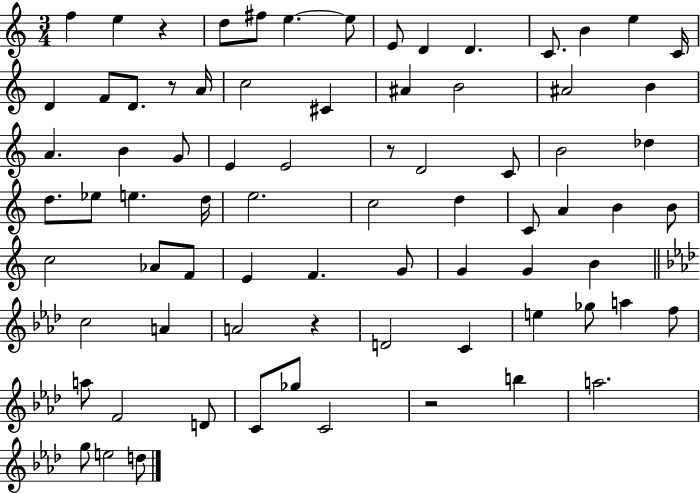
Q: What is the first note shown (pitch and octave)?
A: F5